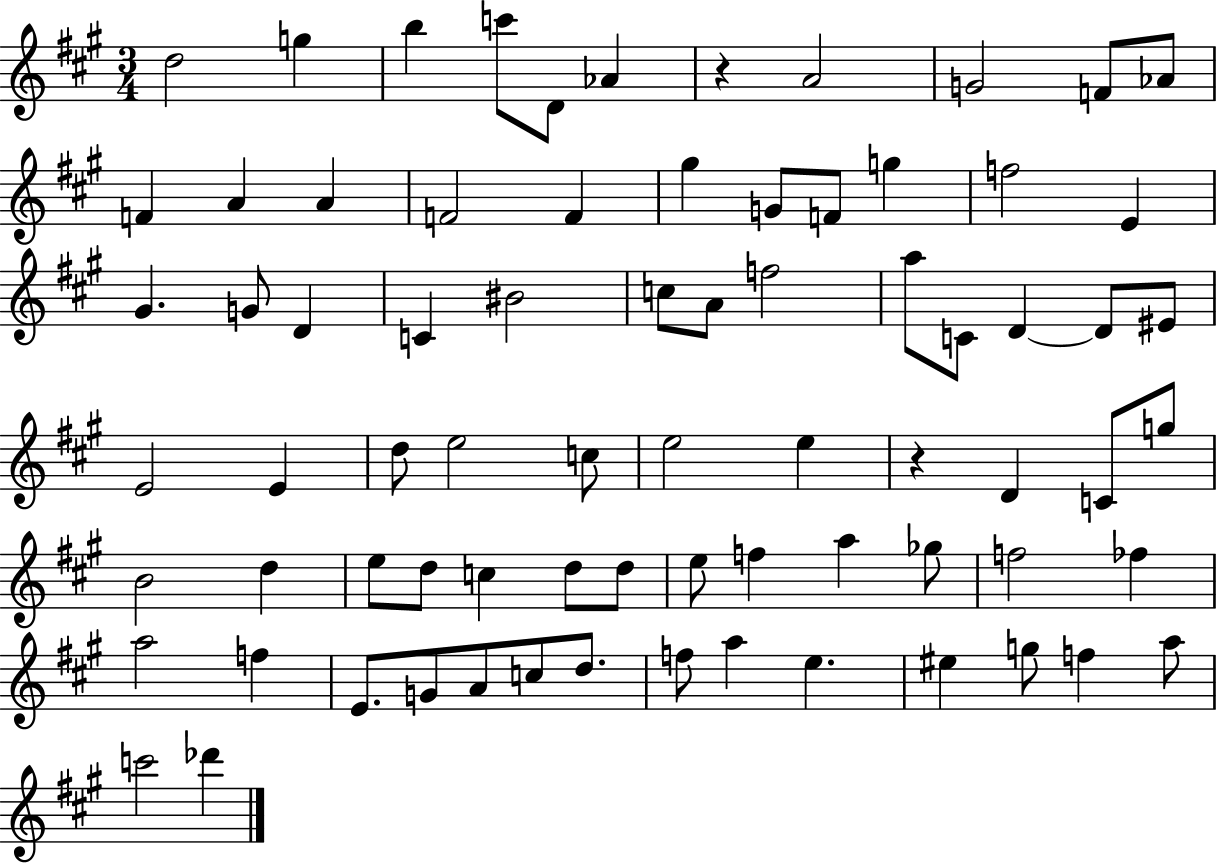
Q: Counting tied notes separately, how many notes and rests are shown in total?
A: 75